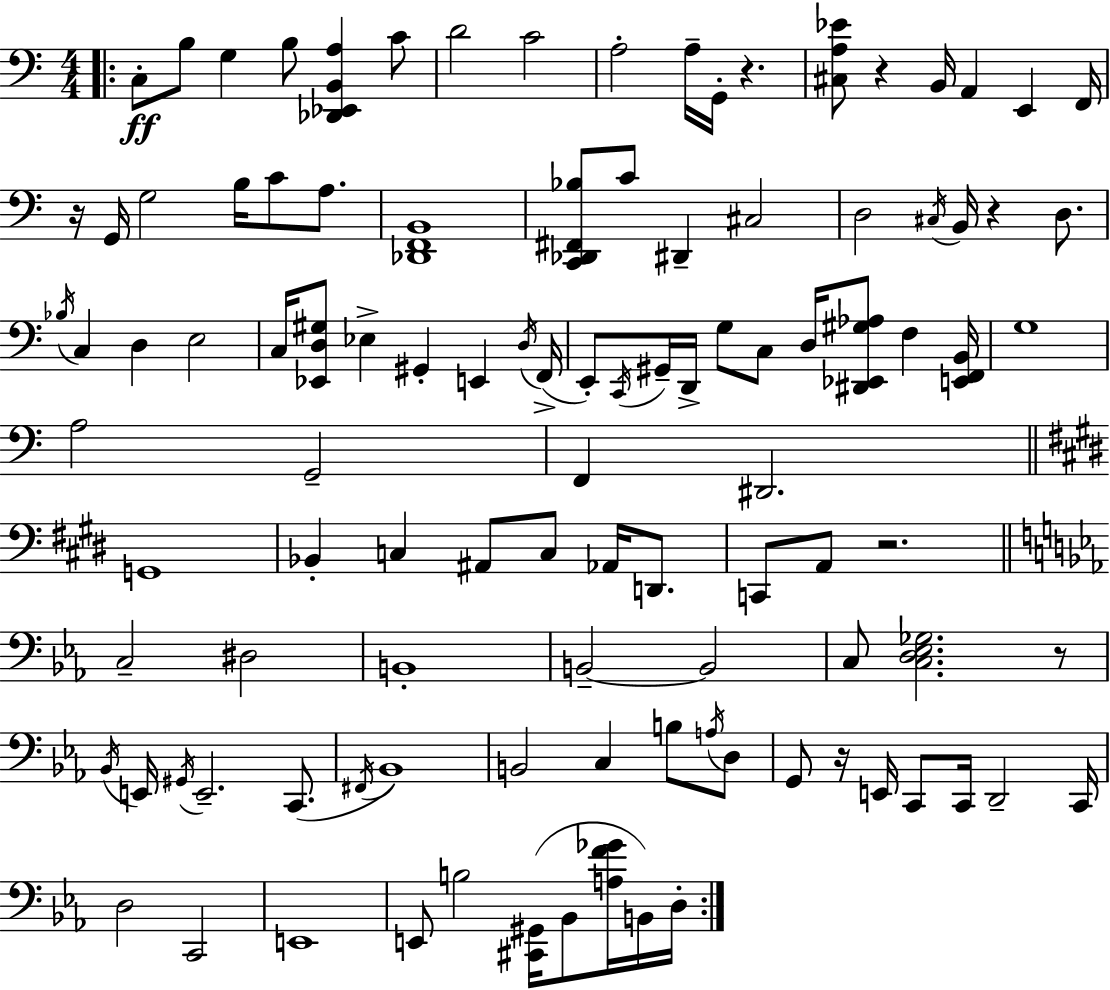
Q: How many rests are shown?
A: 7